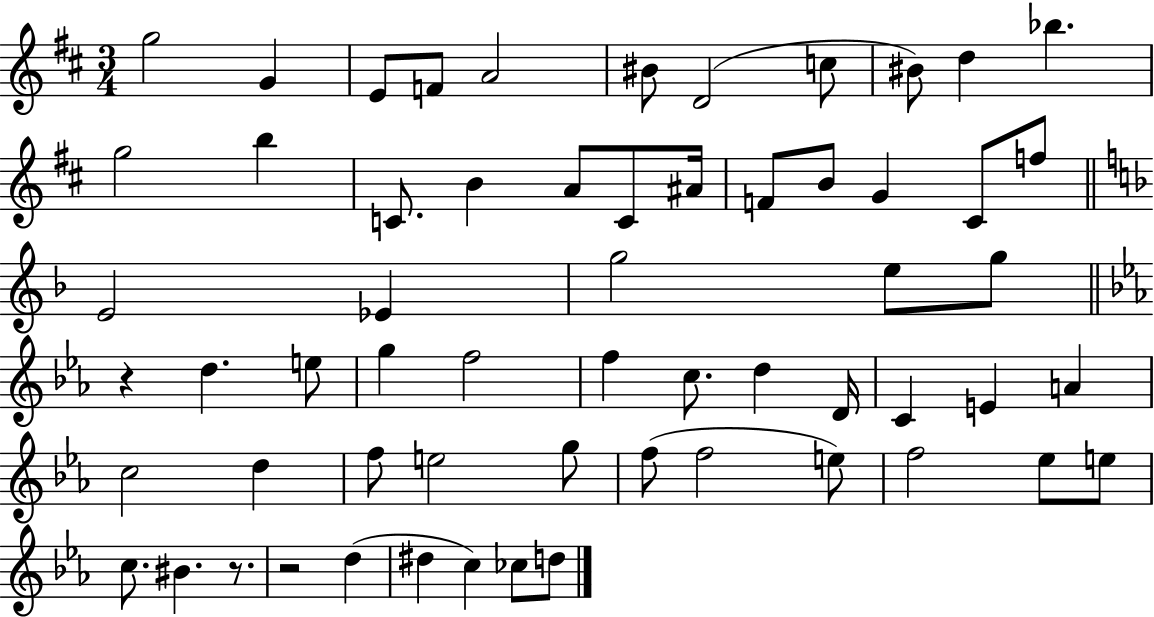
{
  \clef treble
  \numericTimeSignature
  \time 3/4
  \key d \major
  g''2 g'4 | e'8 f'8 a'2 | bis'8 d'2( c''8 | bis'8) d''4 bes''4. | \break g''2 b''4 | c'8. b'4 a'8 c'8 ais'16 | f'8 b'8 g'4 cis'8 f''8 | \bar "||" \break \key f \major e'2 ees'4 | g''2 e''8 g''8 | \bar "||" \break \key c \minor r4 d''4. e''8 | g''4 f''2 | f''4 c''8. d''4 d'16 | c'4 e'4 a'4 | \break c''2 d''4 | f''8 e''2 g''8 | f''8( f''2 e''8) | f''2 ees''8 e''8 | \break c''8. bis'4. r8. | r2 d''4( | dis''4 c''4) ces''8 d''8 | \bar "|."
}